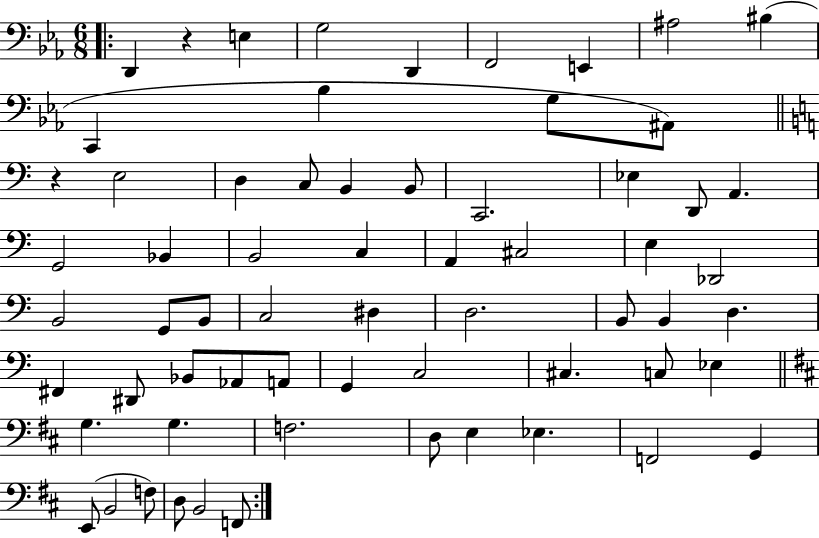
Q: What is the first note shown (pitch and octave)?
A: D2